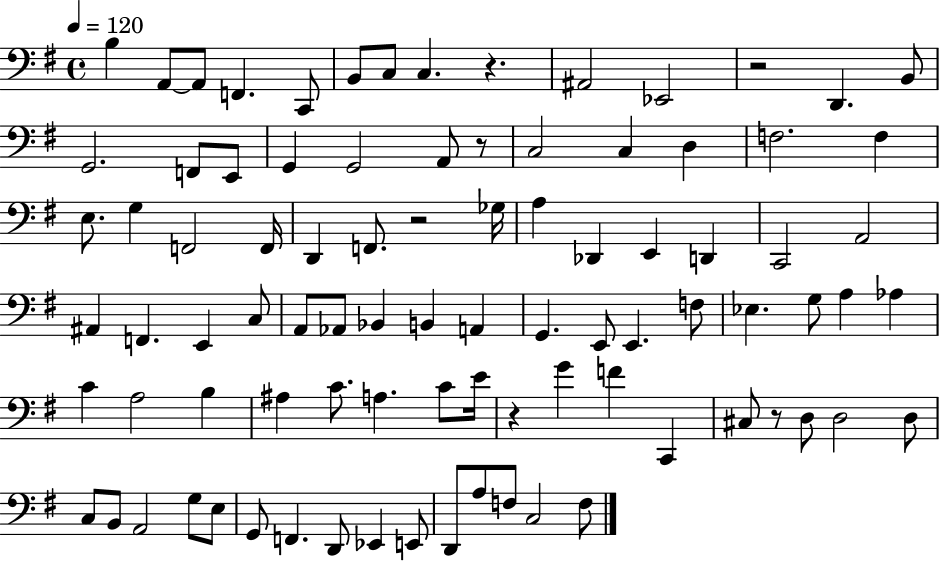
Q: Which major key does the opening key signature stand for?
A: G major